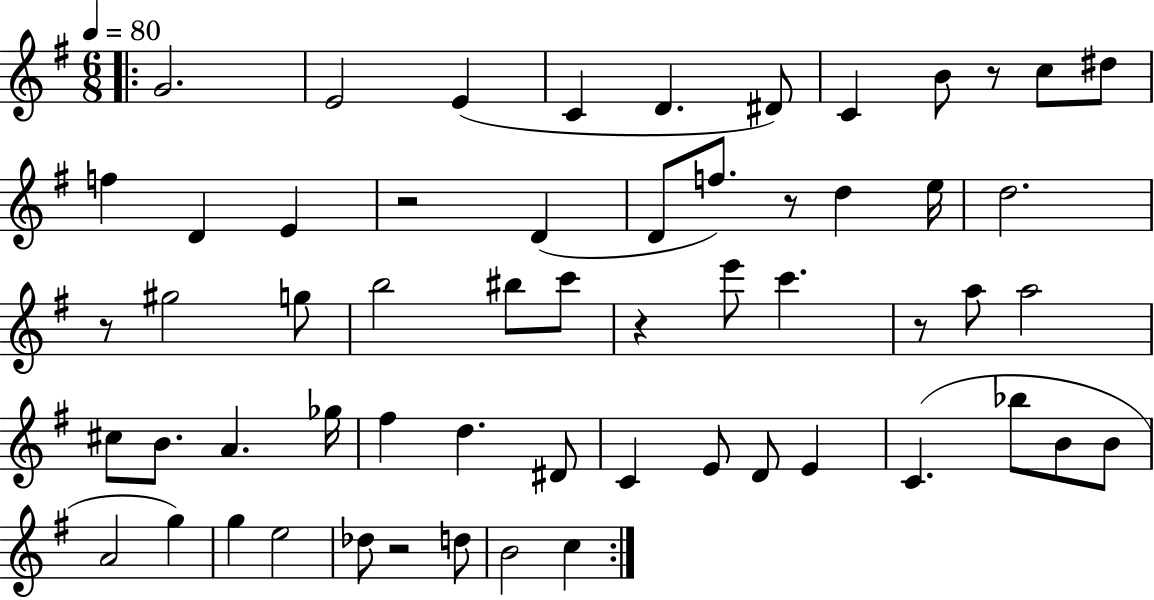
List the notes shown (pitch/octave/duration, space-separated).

G4/h. E4/h E4/q C4/q D4/q. D#4/e C4/q B4/e R/e C5/e D#5/e F5/q D4/q E4/q R/h D4/q D4/e F5/e. R/e D5/q E5/s D5/h. R/e G#5/h G5/e B5/h B#5/e C6/e R/q E6/e C6/q. R/e A5/e A5/h C#5/e B4/e. A4/q. Gb5/s F#5/q D5/q. D#4/e C4/q E4/e D4/e E4/q C4/q. Bb5/e B4/e B4/e A4/h G5/q G5/q E5/h Db5/e R/h D5/e B4/h C5/q